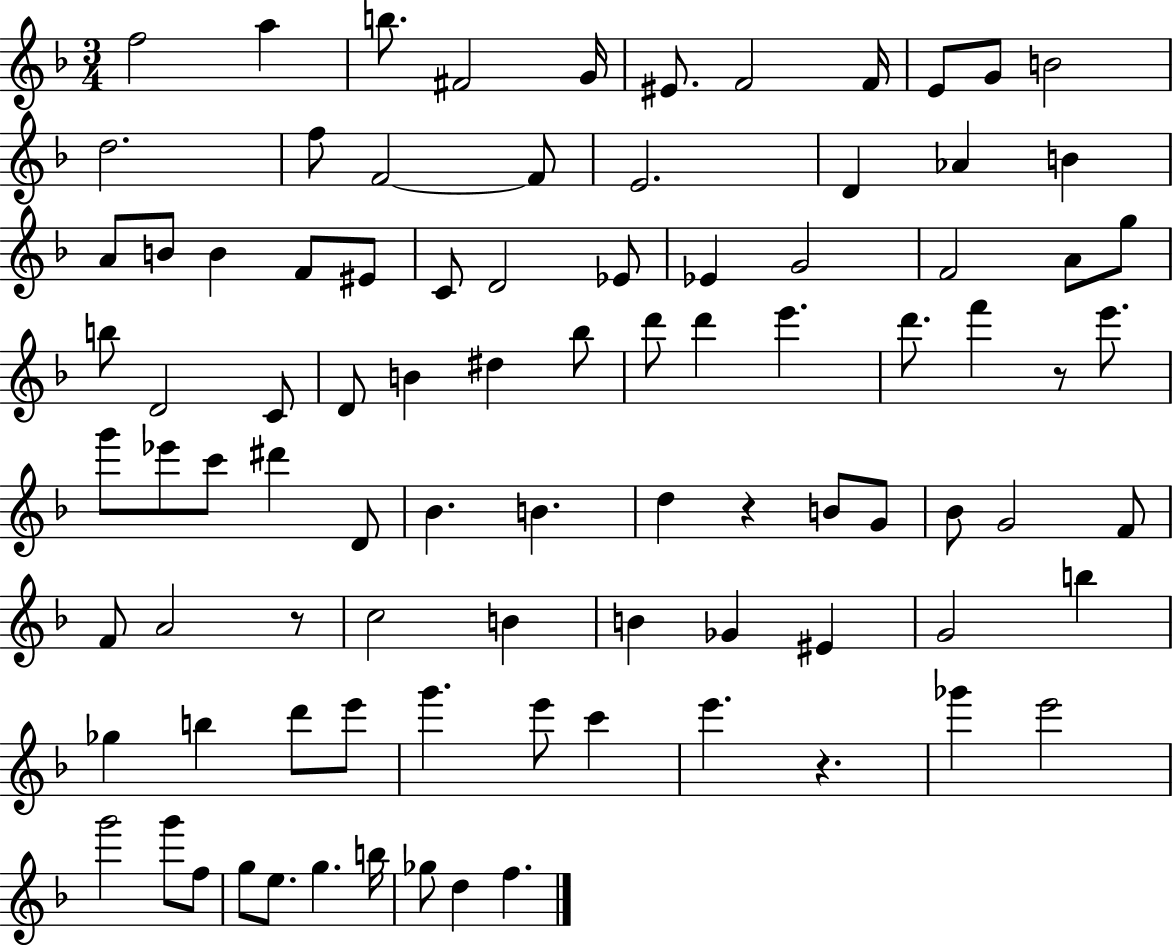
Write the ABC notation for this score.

X:1
T:
M:3/4
L:1/8
K:F
f4 a2 | =b3/2 ^F4 G/2 | ^E3/2 F4 F/2 | E G =B4 |
d6 | f F4- F | E6 | D2 _A2 =B2 |
A =B =B2 F ^E | C D4 _E | _E2 G4 | F4 A g |
=b D4 C | D =B2 ^d2 _b | d' d'2 e'3 | d'3/2 f'2 z e'3/2 |
g' _e' c' ^d'2 =D | B3 =B3 | d2 z2 =B G | B G4 F |
F A4 z | c4 =B2 | =B2 _G2 ^E2 | G4 =b2 |
_g2 =b2 d' e' | g'3 e' c'2 | e'3 z3 | _g'2 e'4 |
g'4 g' f | g e3/2 g3 =b/2 | _g d2 f3 |]